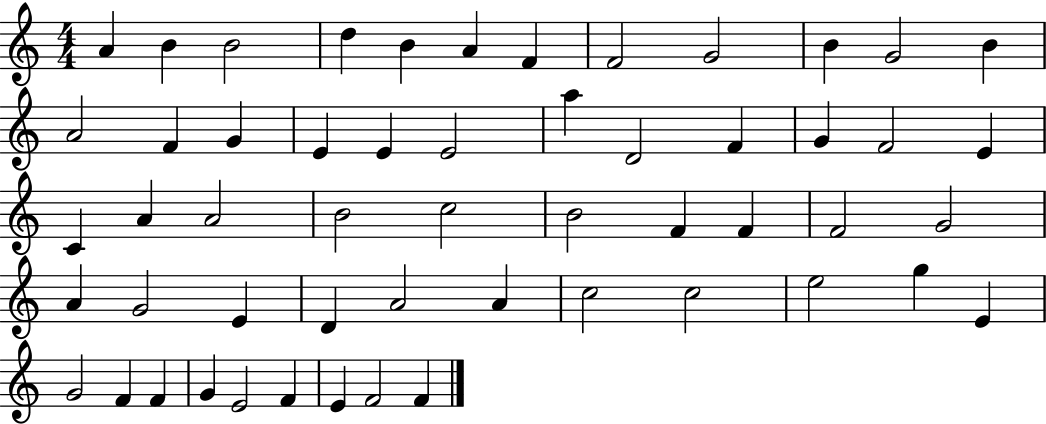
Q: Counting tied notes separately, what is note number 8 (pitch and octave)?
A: F4